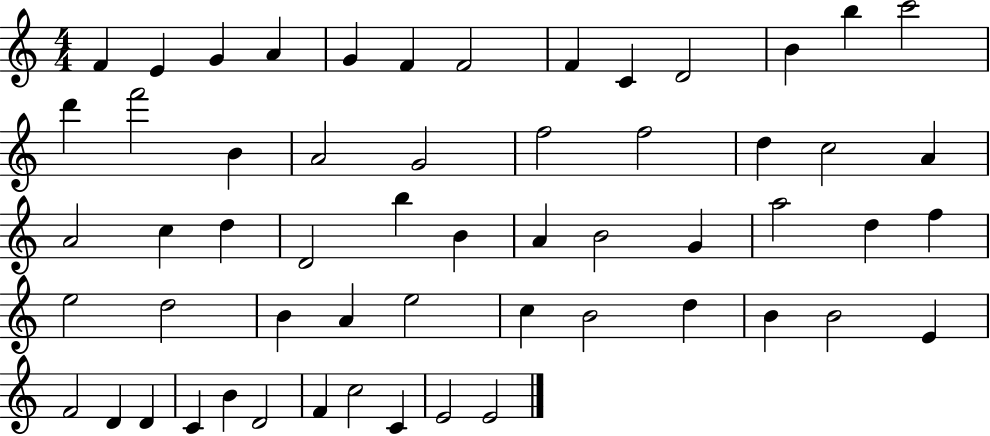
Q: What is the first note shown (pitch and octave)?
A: F4